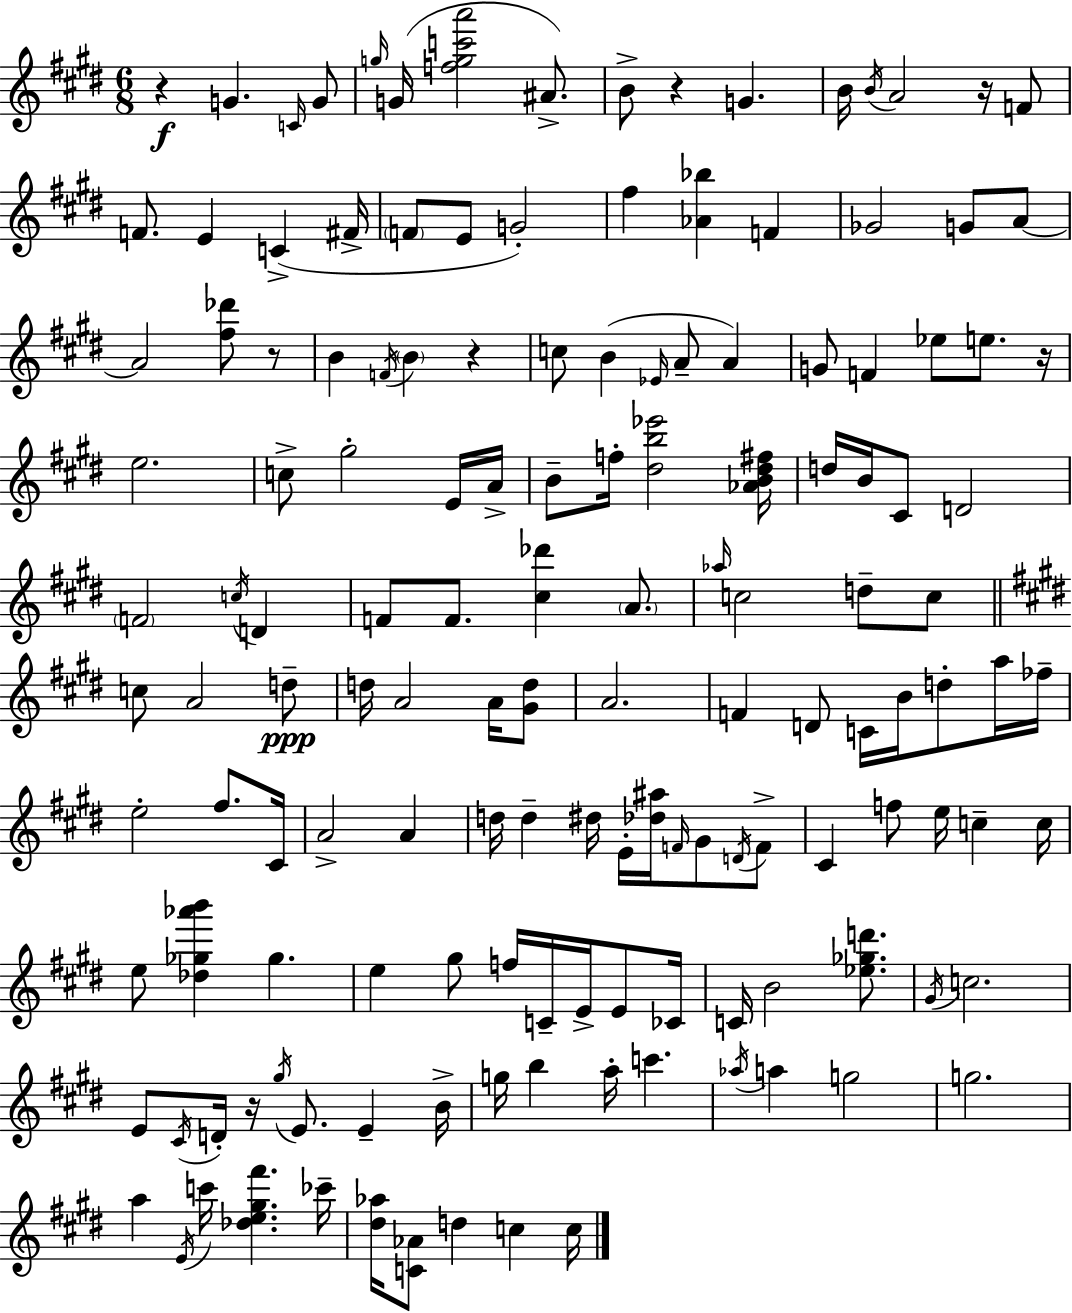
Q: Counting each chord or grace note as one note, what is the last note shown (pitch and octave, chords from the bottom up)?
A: C5